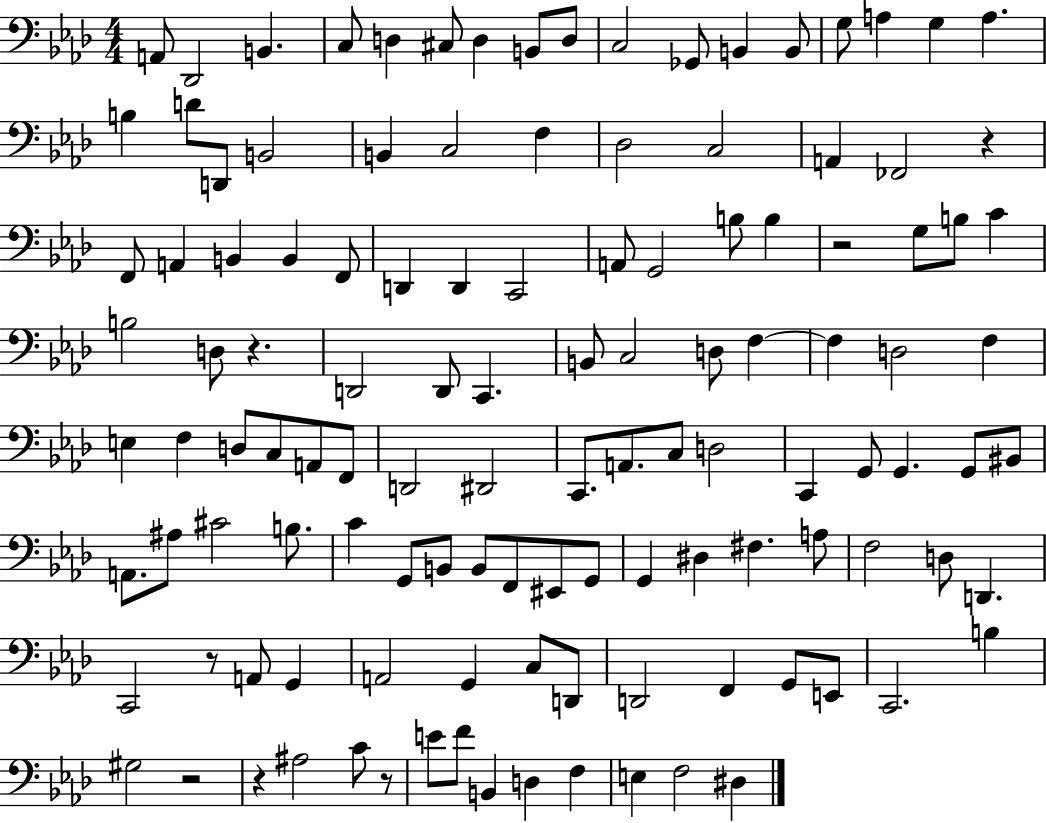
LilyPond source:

{
  \clef bass
  \numericTimeSignature
  \time 4/4
  \key aes \major
  a,8 des,2 b,4. | c8 d4 cis8 d4 b,8 d8 | c2 ges,8 b,4 b,8 | g8 a4 g4 a4. | \break b4 d'8 d,8 b,2 | b,4 c2 f4 | des2 c2 | a,4 fes,2 r4 | \break f,8 a,4 b,4 b,4 f,8 | d,4 d,4 c,2 | a,8 g,2 b8 b4 | r2 g8 b8 c'4 | \break b2 d8 r4. | d,2 d,8 c,4. | b,8 c2 d8 f4~ | f4 d2 f4 | \break e4 f4 d8 c8 a,8 f,8 | d,2 dis,2 | c,8. a,8. c8 d2 | c,4 g,8 g,4. g,8 bis,8 | \break a,8. ais8 cis'2 b8. | c'4 g,8 b,8 b,8 f,8 eis,8 g,8 | g,4 dis4 fis4. a8 | f2 d8 d,4. | \break c,2 r8 a,8 g,4 | a,2 g,4 c8 d,8 | d,2 f,4 g,8 e,8 | c,2. b4 | \break gis2 r2 | r4 ais2 c'8 r8 | e'8 f'8 b,4 d4 f4 | e4 f2 dis4 | \break \bar "|."
}